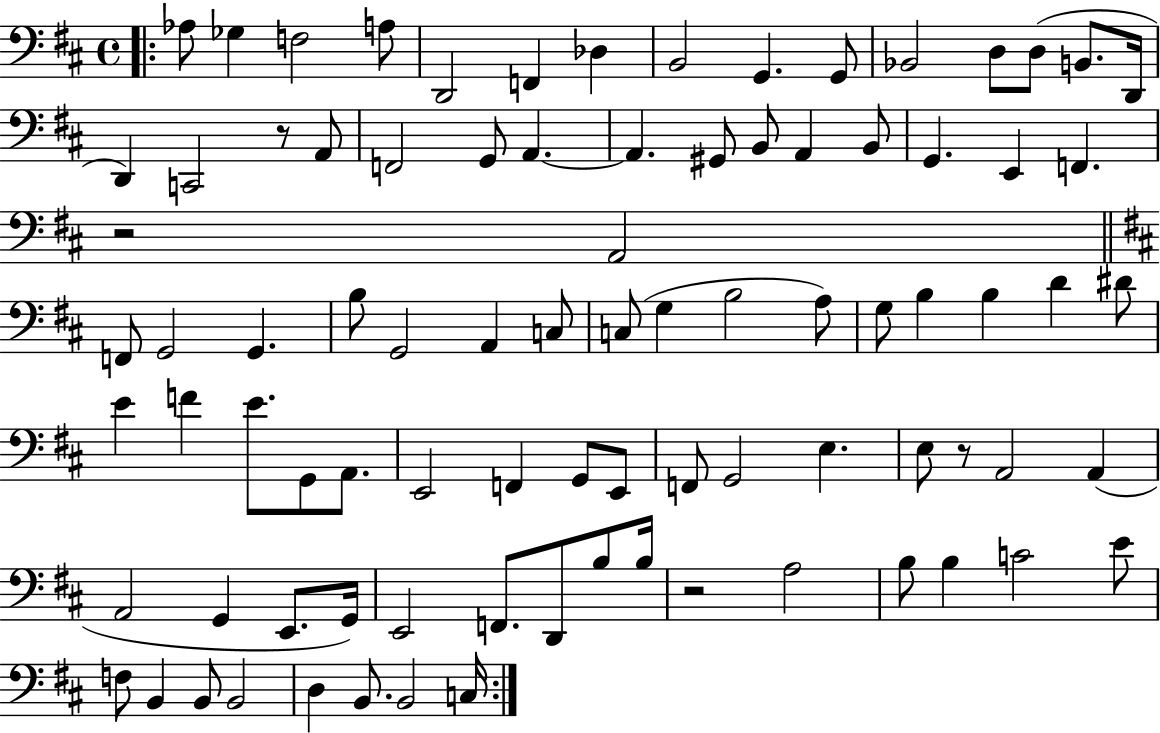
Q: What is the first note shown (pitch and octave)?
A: Ab3